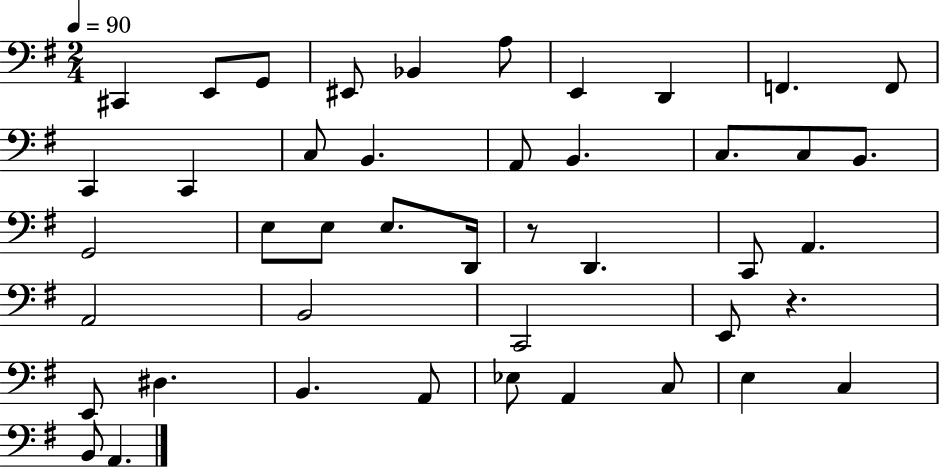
C#2/q E2/e G2/e E#2/e Bb2/q A3/e E2/q D2/q F2/q. F2/e C2/q C2/q C3/e B2/q. A2/e B2/q. C3/e. C3/e B2/e. G2/h E3/e E3/e E3/e. D2/s R/e D2/q. C2/e A2/q. A2/h B2/h C2/h E2/e R/q. E2/e D#3/q. B2/q. A2/e Eb3/e A2/q C3/e E3/q C3/q B2/e A2/q.